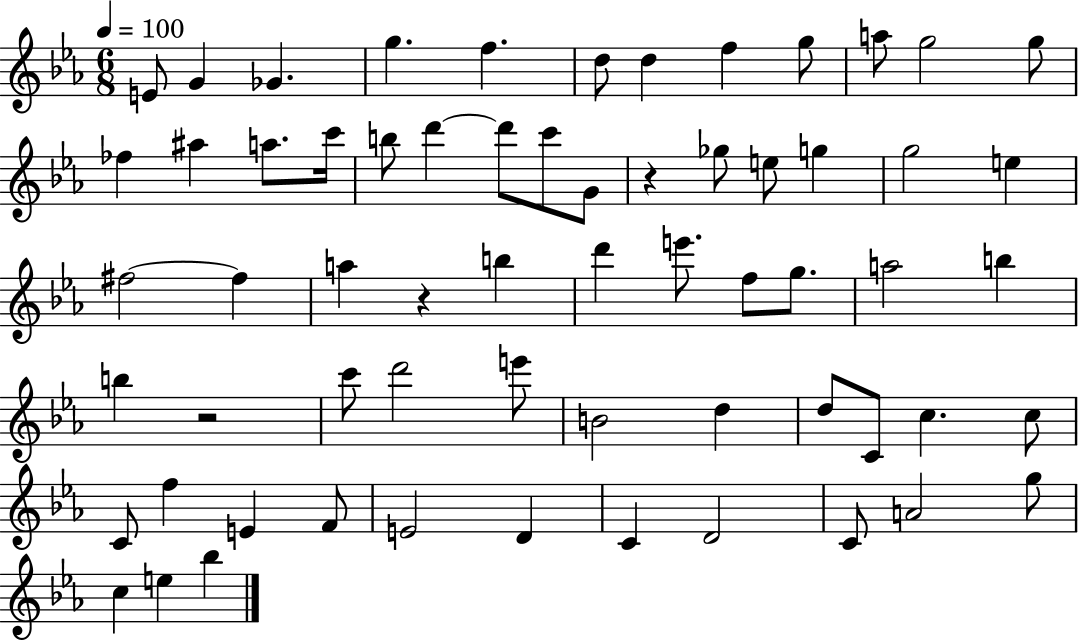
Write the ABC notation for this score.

X:1
T:
M:6/8
L:1/8
Q:1/4=100
K:Eb
=E G2 _G3 | g3 f3 | d d2 f2 g | =a g4 g |
_f2 ^a2 =a3/2 c'/2 | =b d'2- d' c' G | z2 _g =e =g2 | g4 =e2 |
^f4- ^f2 | =a2 z2 =b2 | d'2 =e'3/2 f g3/2 | =a4 =b2 |
=b2 z4 | c' d'4 =e' | =B4 d2 | d C c3 c |
C f2 =E2 F | =E4 D2 | C2 D4 | C =A4 g |
c2 =e2 b2 |]